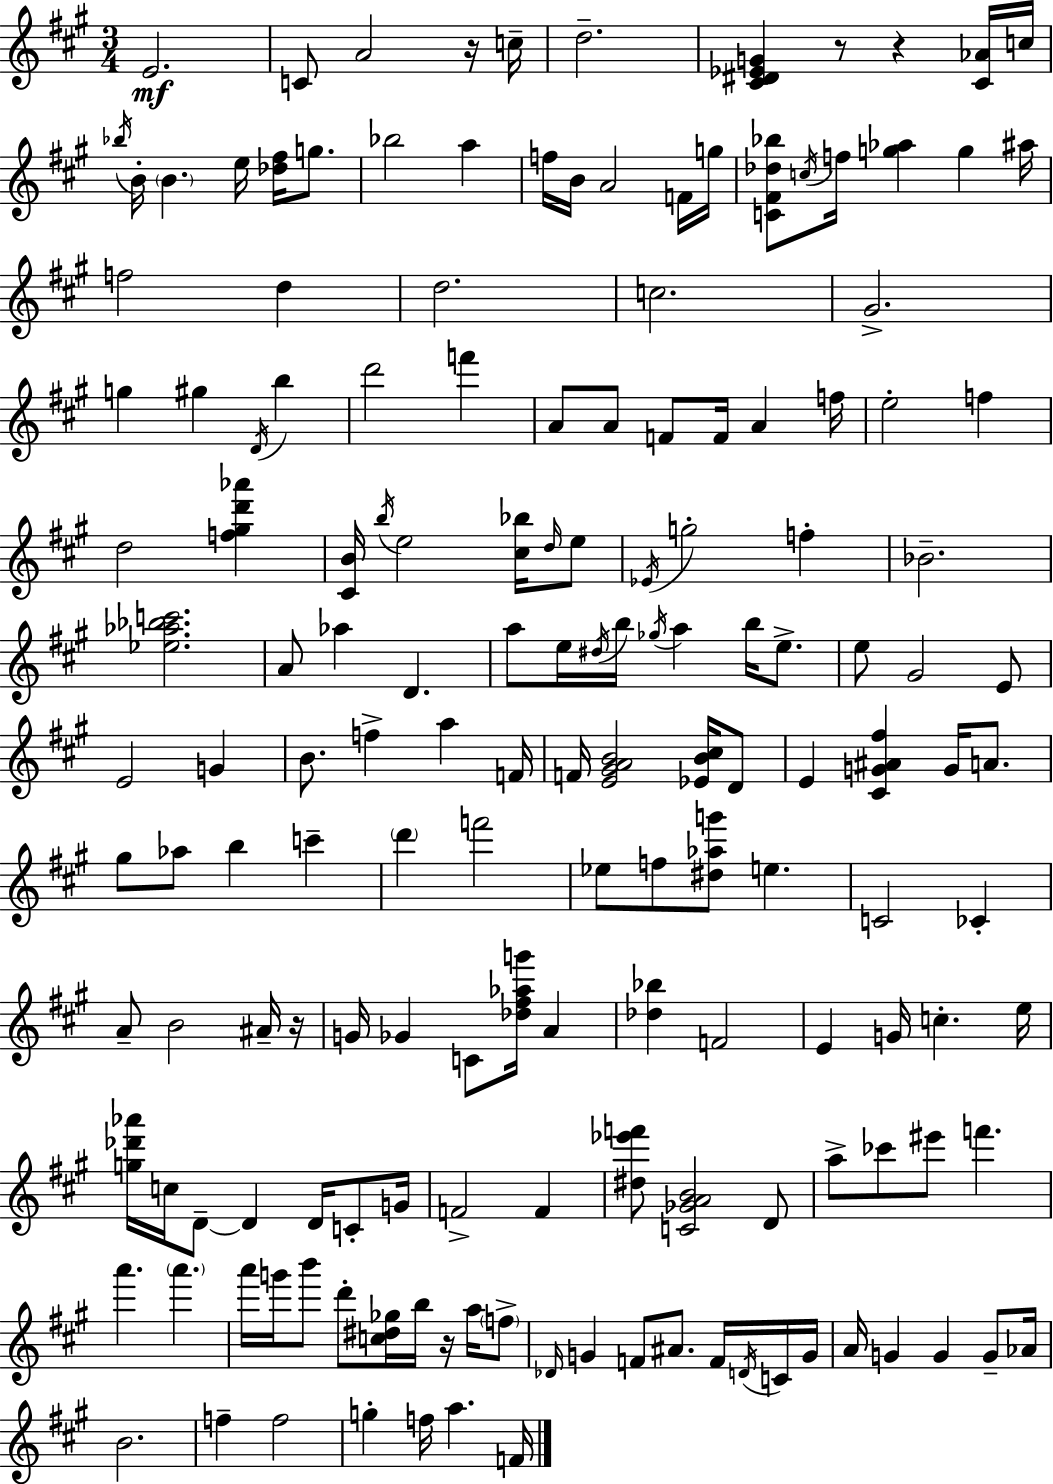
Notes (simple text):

E4/h. C4/e A4/h R/s C5/s D5/h. [C#4,D#4,Eb4,G4]/q R/e R/q [C#4,Ab4]/s C5/s {Bb5/s} B4/s B4/q. E5/s [Db5,F#5]/s G5/e. Bb5/h A5/q F5/s B4/s A4/h F4/s G5/s [C4,F#4,Db5,Bb5]/e {C5/s} F5/s [G5,Ab5]/q G5/q A#5/s F5/h D5/q D5/h. C5/h. G#4/h. G5/q G#5/q {D4/s} B5/q D6/h F6/q A4/e A4/e F4/e F4/s A4/q F5/s E5/h F5/q D5/h [F5,G#5,D6,Ab6]/q [C#4,B4]/s {B5/s} E5/h [C#5,Bb5]/s {D5/s} E5/e {Eb4/s} G5/h F5/q Bb4/h. [Eb5,Ab5,Bb5,C6]/h. A4/e Ab5/q D4/q. A5/e E5/s {D#5/s} B5/s {Gb5/s} A5/q B5/s E5/e. E5/e G#4/h E4/e E4/h G4/q B4/e. F5/q A5/q F4/s F4/s [E4,G#4,A4,B4]/h [Eb4,B4,C#5]/s D4/e E4/q [C#4,G4,A#4,F#5]/q G4/s A4/e. G#5/e Ab5/e B5/q C6/q D6/q F6/h Eb5/e F5/e [D#5,Ab5,G6]/e E5/q. C4/h Cb4/q A4/e B4/h A#4/s R/s G4/s Gb4/q C4/e [Db5,F#5,Ab5,G6]/s A4/q [Db5,Bb5]/q F4/h E4/q G4/s C5/q. E5/s [G5,Db6,Ab6]/s C5/s D4/e D4/q D4/s C4/e G4/s F4/h F4/q [D#5,Eb6,F6]/e [C4,Gb4,A4,B4]/h D4/e A5/e Cb6/e E#6/e F6/q. A6/q. A6/q. A6/s G6/s B6/e D6/e [C5,D#5,Gb5]/s B5/s R/s A5/s F5/e {Db4/s} G4/q F4/e A#4/e. F4/s {D4/s} C4/s G4/s A4/s G4/q G4/q G4/e Ab4/s B4/h. F5/q F5/h G5/q F5/s A5/q. F4/s